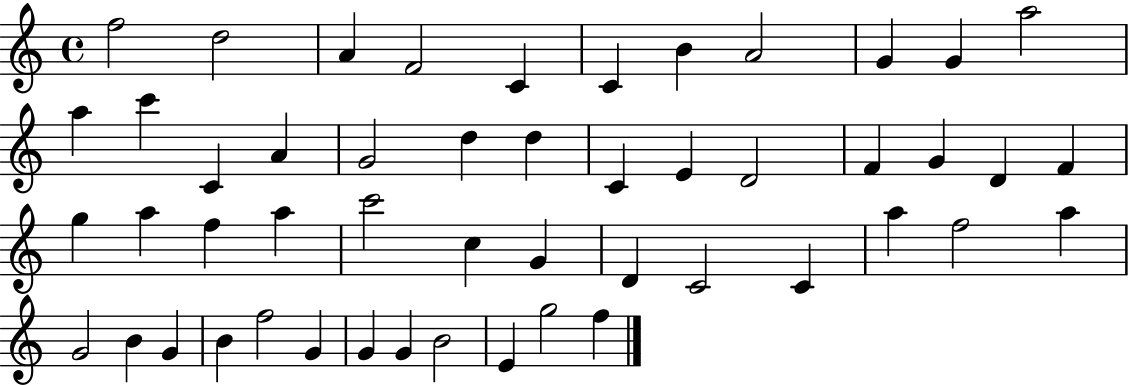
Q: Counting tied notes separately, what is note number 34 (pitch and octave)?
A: C4